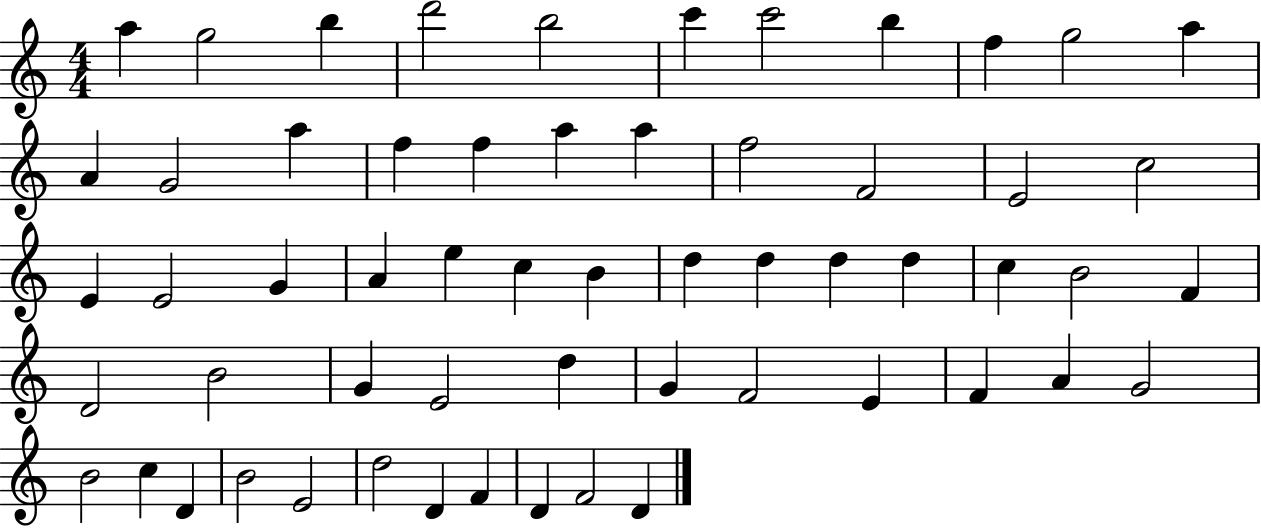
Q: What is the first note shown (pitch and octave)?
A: A5